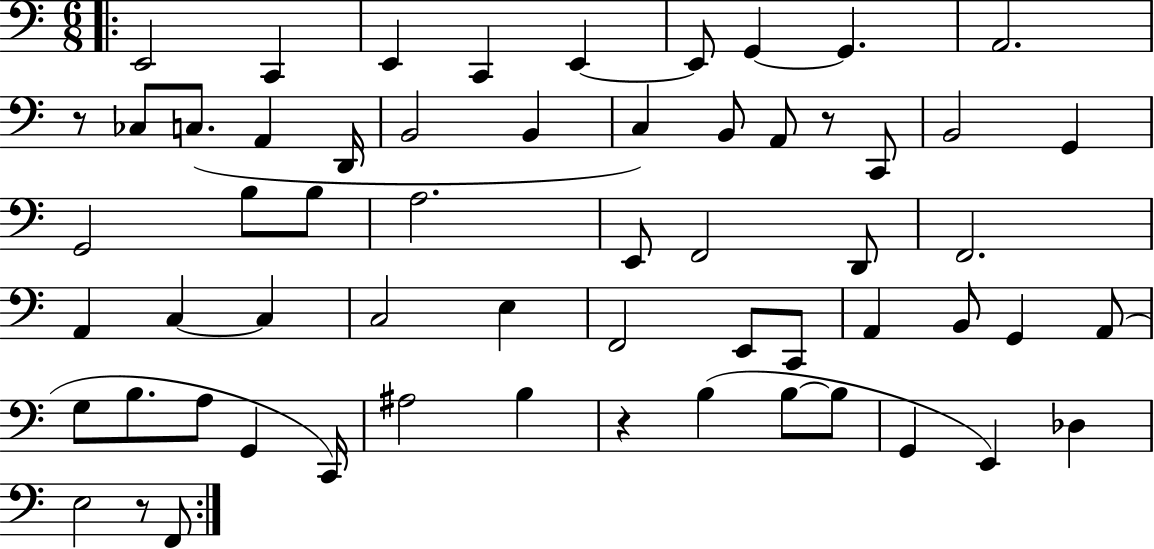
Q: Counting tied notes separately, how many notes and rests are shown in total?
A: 60